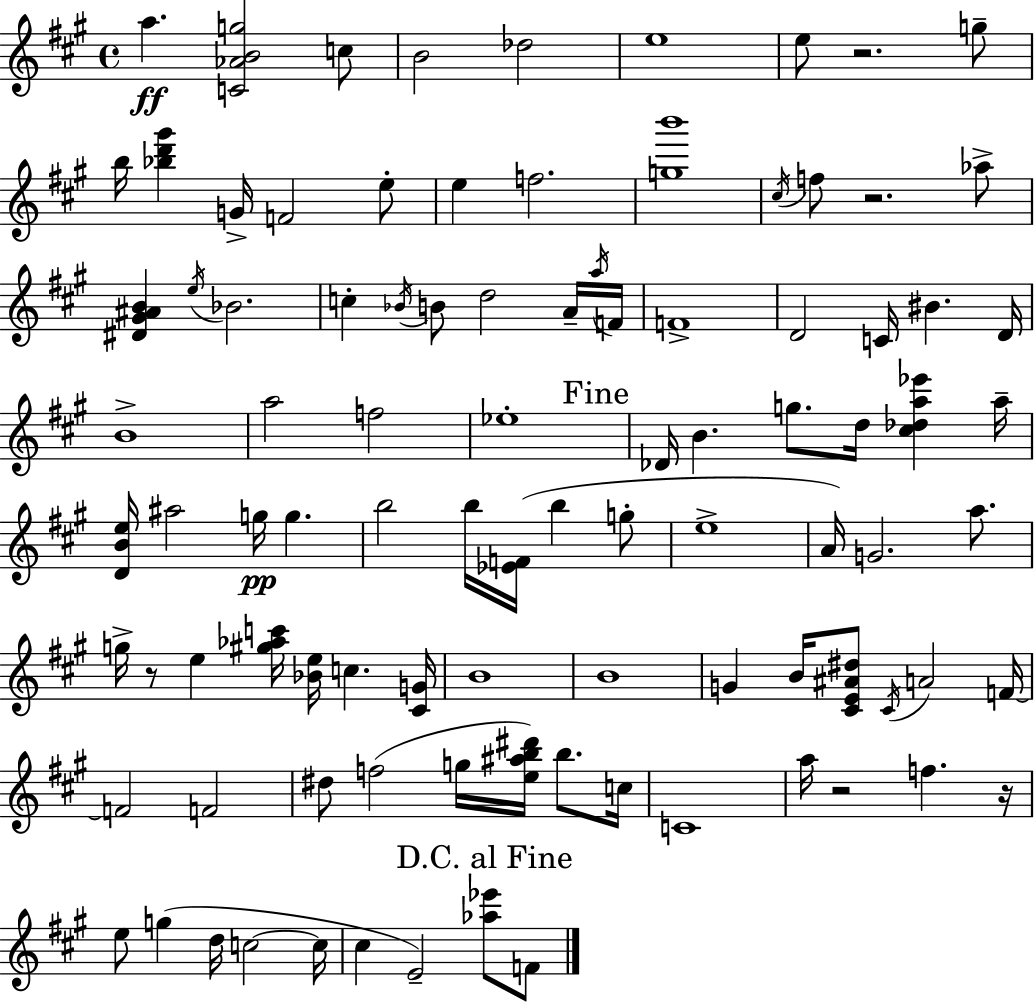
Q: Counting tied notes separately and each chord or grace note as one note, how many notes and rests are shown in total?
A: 96